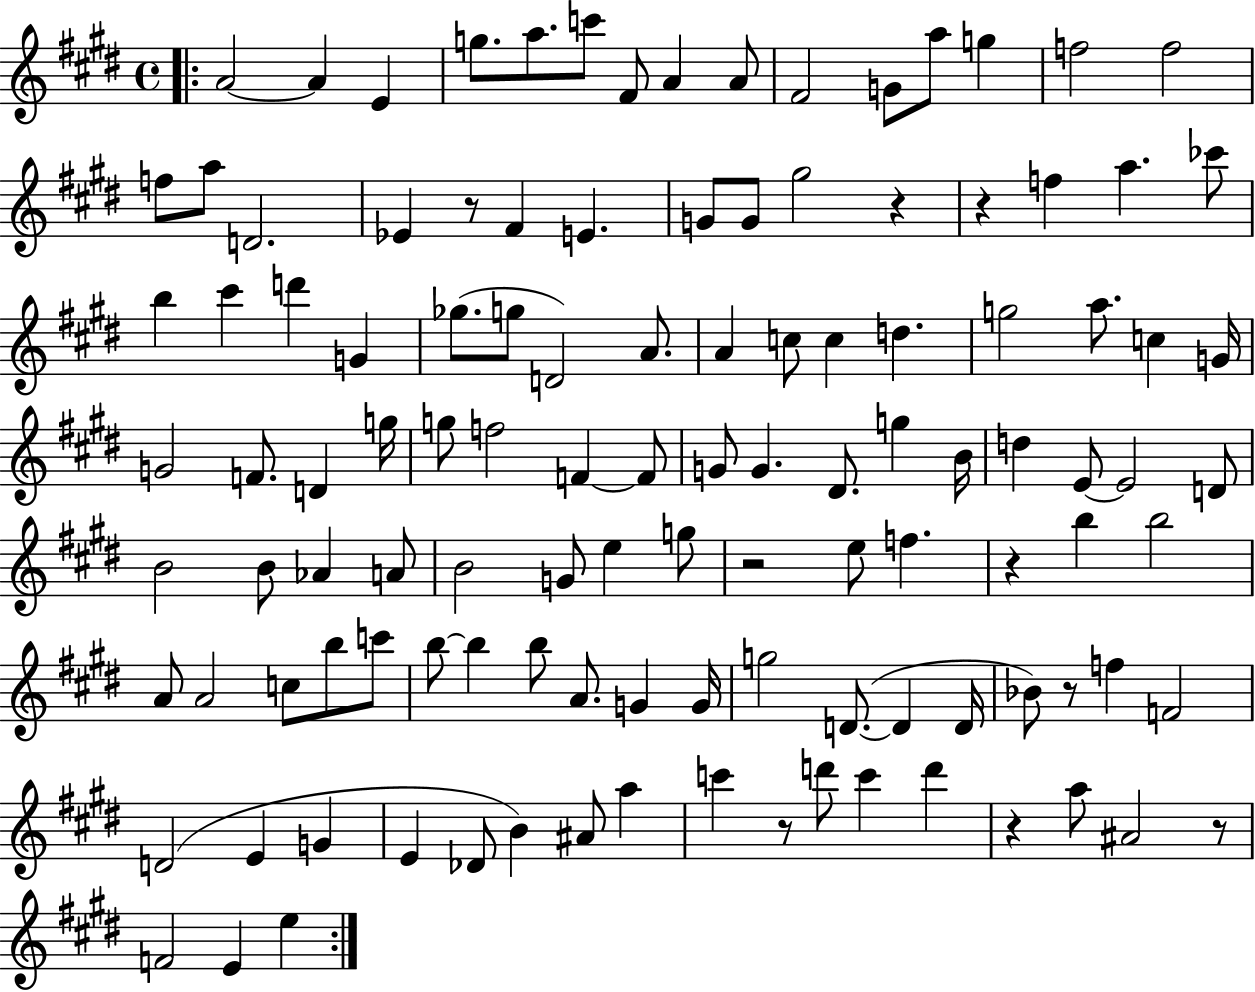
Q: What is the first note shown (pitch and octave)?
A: A4